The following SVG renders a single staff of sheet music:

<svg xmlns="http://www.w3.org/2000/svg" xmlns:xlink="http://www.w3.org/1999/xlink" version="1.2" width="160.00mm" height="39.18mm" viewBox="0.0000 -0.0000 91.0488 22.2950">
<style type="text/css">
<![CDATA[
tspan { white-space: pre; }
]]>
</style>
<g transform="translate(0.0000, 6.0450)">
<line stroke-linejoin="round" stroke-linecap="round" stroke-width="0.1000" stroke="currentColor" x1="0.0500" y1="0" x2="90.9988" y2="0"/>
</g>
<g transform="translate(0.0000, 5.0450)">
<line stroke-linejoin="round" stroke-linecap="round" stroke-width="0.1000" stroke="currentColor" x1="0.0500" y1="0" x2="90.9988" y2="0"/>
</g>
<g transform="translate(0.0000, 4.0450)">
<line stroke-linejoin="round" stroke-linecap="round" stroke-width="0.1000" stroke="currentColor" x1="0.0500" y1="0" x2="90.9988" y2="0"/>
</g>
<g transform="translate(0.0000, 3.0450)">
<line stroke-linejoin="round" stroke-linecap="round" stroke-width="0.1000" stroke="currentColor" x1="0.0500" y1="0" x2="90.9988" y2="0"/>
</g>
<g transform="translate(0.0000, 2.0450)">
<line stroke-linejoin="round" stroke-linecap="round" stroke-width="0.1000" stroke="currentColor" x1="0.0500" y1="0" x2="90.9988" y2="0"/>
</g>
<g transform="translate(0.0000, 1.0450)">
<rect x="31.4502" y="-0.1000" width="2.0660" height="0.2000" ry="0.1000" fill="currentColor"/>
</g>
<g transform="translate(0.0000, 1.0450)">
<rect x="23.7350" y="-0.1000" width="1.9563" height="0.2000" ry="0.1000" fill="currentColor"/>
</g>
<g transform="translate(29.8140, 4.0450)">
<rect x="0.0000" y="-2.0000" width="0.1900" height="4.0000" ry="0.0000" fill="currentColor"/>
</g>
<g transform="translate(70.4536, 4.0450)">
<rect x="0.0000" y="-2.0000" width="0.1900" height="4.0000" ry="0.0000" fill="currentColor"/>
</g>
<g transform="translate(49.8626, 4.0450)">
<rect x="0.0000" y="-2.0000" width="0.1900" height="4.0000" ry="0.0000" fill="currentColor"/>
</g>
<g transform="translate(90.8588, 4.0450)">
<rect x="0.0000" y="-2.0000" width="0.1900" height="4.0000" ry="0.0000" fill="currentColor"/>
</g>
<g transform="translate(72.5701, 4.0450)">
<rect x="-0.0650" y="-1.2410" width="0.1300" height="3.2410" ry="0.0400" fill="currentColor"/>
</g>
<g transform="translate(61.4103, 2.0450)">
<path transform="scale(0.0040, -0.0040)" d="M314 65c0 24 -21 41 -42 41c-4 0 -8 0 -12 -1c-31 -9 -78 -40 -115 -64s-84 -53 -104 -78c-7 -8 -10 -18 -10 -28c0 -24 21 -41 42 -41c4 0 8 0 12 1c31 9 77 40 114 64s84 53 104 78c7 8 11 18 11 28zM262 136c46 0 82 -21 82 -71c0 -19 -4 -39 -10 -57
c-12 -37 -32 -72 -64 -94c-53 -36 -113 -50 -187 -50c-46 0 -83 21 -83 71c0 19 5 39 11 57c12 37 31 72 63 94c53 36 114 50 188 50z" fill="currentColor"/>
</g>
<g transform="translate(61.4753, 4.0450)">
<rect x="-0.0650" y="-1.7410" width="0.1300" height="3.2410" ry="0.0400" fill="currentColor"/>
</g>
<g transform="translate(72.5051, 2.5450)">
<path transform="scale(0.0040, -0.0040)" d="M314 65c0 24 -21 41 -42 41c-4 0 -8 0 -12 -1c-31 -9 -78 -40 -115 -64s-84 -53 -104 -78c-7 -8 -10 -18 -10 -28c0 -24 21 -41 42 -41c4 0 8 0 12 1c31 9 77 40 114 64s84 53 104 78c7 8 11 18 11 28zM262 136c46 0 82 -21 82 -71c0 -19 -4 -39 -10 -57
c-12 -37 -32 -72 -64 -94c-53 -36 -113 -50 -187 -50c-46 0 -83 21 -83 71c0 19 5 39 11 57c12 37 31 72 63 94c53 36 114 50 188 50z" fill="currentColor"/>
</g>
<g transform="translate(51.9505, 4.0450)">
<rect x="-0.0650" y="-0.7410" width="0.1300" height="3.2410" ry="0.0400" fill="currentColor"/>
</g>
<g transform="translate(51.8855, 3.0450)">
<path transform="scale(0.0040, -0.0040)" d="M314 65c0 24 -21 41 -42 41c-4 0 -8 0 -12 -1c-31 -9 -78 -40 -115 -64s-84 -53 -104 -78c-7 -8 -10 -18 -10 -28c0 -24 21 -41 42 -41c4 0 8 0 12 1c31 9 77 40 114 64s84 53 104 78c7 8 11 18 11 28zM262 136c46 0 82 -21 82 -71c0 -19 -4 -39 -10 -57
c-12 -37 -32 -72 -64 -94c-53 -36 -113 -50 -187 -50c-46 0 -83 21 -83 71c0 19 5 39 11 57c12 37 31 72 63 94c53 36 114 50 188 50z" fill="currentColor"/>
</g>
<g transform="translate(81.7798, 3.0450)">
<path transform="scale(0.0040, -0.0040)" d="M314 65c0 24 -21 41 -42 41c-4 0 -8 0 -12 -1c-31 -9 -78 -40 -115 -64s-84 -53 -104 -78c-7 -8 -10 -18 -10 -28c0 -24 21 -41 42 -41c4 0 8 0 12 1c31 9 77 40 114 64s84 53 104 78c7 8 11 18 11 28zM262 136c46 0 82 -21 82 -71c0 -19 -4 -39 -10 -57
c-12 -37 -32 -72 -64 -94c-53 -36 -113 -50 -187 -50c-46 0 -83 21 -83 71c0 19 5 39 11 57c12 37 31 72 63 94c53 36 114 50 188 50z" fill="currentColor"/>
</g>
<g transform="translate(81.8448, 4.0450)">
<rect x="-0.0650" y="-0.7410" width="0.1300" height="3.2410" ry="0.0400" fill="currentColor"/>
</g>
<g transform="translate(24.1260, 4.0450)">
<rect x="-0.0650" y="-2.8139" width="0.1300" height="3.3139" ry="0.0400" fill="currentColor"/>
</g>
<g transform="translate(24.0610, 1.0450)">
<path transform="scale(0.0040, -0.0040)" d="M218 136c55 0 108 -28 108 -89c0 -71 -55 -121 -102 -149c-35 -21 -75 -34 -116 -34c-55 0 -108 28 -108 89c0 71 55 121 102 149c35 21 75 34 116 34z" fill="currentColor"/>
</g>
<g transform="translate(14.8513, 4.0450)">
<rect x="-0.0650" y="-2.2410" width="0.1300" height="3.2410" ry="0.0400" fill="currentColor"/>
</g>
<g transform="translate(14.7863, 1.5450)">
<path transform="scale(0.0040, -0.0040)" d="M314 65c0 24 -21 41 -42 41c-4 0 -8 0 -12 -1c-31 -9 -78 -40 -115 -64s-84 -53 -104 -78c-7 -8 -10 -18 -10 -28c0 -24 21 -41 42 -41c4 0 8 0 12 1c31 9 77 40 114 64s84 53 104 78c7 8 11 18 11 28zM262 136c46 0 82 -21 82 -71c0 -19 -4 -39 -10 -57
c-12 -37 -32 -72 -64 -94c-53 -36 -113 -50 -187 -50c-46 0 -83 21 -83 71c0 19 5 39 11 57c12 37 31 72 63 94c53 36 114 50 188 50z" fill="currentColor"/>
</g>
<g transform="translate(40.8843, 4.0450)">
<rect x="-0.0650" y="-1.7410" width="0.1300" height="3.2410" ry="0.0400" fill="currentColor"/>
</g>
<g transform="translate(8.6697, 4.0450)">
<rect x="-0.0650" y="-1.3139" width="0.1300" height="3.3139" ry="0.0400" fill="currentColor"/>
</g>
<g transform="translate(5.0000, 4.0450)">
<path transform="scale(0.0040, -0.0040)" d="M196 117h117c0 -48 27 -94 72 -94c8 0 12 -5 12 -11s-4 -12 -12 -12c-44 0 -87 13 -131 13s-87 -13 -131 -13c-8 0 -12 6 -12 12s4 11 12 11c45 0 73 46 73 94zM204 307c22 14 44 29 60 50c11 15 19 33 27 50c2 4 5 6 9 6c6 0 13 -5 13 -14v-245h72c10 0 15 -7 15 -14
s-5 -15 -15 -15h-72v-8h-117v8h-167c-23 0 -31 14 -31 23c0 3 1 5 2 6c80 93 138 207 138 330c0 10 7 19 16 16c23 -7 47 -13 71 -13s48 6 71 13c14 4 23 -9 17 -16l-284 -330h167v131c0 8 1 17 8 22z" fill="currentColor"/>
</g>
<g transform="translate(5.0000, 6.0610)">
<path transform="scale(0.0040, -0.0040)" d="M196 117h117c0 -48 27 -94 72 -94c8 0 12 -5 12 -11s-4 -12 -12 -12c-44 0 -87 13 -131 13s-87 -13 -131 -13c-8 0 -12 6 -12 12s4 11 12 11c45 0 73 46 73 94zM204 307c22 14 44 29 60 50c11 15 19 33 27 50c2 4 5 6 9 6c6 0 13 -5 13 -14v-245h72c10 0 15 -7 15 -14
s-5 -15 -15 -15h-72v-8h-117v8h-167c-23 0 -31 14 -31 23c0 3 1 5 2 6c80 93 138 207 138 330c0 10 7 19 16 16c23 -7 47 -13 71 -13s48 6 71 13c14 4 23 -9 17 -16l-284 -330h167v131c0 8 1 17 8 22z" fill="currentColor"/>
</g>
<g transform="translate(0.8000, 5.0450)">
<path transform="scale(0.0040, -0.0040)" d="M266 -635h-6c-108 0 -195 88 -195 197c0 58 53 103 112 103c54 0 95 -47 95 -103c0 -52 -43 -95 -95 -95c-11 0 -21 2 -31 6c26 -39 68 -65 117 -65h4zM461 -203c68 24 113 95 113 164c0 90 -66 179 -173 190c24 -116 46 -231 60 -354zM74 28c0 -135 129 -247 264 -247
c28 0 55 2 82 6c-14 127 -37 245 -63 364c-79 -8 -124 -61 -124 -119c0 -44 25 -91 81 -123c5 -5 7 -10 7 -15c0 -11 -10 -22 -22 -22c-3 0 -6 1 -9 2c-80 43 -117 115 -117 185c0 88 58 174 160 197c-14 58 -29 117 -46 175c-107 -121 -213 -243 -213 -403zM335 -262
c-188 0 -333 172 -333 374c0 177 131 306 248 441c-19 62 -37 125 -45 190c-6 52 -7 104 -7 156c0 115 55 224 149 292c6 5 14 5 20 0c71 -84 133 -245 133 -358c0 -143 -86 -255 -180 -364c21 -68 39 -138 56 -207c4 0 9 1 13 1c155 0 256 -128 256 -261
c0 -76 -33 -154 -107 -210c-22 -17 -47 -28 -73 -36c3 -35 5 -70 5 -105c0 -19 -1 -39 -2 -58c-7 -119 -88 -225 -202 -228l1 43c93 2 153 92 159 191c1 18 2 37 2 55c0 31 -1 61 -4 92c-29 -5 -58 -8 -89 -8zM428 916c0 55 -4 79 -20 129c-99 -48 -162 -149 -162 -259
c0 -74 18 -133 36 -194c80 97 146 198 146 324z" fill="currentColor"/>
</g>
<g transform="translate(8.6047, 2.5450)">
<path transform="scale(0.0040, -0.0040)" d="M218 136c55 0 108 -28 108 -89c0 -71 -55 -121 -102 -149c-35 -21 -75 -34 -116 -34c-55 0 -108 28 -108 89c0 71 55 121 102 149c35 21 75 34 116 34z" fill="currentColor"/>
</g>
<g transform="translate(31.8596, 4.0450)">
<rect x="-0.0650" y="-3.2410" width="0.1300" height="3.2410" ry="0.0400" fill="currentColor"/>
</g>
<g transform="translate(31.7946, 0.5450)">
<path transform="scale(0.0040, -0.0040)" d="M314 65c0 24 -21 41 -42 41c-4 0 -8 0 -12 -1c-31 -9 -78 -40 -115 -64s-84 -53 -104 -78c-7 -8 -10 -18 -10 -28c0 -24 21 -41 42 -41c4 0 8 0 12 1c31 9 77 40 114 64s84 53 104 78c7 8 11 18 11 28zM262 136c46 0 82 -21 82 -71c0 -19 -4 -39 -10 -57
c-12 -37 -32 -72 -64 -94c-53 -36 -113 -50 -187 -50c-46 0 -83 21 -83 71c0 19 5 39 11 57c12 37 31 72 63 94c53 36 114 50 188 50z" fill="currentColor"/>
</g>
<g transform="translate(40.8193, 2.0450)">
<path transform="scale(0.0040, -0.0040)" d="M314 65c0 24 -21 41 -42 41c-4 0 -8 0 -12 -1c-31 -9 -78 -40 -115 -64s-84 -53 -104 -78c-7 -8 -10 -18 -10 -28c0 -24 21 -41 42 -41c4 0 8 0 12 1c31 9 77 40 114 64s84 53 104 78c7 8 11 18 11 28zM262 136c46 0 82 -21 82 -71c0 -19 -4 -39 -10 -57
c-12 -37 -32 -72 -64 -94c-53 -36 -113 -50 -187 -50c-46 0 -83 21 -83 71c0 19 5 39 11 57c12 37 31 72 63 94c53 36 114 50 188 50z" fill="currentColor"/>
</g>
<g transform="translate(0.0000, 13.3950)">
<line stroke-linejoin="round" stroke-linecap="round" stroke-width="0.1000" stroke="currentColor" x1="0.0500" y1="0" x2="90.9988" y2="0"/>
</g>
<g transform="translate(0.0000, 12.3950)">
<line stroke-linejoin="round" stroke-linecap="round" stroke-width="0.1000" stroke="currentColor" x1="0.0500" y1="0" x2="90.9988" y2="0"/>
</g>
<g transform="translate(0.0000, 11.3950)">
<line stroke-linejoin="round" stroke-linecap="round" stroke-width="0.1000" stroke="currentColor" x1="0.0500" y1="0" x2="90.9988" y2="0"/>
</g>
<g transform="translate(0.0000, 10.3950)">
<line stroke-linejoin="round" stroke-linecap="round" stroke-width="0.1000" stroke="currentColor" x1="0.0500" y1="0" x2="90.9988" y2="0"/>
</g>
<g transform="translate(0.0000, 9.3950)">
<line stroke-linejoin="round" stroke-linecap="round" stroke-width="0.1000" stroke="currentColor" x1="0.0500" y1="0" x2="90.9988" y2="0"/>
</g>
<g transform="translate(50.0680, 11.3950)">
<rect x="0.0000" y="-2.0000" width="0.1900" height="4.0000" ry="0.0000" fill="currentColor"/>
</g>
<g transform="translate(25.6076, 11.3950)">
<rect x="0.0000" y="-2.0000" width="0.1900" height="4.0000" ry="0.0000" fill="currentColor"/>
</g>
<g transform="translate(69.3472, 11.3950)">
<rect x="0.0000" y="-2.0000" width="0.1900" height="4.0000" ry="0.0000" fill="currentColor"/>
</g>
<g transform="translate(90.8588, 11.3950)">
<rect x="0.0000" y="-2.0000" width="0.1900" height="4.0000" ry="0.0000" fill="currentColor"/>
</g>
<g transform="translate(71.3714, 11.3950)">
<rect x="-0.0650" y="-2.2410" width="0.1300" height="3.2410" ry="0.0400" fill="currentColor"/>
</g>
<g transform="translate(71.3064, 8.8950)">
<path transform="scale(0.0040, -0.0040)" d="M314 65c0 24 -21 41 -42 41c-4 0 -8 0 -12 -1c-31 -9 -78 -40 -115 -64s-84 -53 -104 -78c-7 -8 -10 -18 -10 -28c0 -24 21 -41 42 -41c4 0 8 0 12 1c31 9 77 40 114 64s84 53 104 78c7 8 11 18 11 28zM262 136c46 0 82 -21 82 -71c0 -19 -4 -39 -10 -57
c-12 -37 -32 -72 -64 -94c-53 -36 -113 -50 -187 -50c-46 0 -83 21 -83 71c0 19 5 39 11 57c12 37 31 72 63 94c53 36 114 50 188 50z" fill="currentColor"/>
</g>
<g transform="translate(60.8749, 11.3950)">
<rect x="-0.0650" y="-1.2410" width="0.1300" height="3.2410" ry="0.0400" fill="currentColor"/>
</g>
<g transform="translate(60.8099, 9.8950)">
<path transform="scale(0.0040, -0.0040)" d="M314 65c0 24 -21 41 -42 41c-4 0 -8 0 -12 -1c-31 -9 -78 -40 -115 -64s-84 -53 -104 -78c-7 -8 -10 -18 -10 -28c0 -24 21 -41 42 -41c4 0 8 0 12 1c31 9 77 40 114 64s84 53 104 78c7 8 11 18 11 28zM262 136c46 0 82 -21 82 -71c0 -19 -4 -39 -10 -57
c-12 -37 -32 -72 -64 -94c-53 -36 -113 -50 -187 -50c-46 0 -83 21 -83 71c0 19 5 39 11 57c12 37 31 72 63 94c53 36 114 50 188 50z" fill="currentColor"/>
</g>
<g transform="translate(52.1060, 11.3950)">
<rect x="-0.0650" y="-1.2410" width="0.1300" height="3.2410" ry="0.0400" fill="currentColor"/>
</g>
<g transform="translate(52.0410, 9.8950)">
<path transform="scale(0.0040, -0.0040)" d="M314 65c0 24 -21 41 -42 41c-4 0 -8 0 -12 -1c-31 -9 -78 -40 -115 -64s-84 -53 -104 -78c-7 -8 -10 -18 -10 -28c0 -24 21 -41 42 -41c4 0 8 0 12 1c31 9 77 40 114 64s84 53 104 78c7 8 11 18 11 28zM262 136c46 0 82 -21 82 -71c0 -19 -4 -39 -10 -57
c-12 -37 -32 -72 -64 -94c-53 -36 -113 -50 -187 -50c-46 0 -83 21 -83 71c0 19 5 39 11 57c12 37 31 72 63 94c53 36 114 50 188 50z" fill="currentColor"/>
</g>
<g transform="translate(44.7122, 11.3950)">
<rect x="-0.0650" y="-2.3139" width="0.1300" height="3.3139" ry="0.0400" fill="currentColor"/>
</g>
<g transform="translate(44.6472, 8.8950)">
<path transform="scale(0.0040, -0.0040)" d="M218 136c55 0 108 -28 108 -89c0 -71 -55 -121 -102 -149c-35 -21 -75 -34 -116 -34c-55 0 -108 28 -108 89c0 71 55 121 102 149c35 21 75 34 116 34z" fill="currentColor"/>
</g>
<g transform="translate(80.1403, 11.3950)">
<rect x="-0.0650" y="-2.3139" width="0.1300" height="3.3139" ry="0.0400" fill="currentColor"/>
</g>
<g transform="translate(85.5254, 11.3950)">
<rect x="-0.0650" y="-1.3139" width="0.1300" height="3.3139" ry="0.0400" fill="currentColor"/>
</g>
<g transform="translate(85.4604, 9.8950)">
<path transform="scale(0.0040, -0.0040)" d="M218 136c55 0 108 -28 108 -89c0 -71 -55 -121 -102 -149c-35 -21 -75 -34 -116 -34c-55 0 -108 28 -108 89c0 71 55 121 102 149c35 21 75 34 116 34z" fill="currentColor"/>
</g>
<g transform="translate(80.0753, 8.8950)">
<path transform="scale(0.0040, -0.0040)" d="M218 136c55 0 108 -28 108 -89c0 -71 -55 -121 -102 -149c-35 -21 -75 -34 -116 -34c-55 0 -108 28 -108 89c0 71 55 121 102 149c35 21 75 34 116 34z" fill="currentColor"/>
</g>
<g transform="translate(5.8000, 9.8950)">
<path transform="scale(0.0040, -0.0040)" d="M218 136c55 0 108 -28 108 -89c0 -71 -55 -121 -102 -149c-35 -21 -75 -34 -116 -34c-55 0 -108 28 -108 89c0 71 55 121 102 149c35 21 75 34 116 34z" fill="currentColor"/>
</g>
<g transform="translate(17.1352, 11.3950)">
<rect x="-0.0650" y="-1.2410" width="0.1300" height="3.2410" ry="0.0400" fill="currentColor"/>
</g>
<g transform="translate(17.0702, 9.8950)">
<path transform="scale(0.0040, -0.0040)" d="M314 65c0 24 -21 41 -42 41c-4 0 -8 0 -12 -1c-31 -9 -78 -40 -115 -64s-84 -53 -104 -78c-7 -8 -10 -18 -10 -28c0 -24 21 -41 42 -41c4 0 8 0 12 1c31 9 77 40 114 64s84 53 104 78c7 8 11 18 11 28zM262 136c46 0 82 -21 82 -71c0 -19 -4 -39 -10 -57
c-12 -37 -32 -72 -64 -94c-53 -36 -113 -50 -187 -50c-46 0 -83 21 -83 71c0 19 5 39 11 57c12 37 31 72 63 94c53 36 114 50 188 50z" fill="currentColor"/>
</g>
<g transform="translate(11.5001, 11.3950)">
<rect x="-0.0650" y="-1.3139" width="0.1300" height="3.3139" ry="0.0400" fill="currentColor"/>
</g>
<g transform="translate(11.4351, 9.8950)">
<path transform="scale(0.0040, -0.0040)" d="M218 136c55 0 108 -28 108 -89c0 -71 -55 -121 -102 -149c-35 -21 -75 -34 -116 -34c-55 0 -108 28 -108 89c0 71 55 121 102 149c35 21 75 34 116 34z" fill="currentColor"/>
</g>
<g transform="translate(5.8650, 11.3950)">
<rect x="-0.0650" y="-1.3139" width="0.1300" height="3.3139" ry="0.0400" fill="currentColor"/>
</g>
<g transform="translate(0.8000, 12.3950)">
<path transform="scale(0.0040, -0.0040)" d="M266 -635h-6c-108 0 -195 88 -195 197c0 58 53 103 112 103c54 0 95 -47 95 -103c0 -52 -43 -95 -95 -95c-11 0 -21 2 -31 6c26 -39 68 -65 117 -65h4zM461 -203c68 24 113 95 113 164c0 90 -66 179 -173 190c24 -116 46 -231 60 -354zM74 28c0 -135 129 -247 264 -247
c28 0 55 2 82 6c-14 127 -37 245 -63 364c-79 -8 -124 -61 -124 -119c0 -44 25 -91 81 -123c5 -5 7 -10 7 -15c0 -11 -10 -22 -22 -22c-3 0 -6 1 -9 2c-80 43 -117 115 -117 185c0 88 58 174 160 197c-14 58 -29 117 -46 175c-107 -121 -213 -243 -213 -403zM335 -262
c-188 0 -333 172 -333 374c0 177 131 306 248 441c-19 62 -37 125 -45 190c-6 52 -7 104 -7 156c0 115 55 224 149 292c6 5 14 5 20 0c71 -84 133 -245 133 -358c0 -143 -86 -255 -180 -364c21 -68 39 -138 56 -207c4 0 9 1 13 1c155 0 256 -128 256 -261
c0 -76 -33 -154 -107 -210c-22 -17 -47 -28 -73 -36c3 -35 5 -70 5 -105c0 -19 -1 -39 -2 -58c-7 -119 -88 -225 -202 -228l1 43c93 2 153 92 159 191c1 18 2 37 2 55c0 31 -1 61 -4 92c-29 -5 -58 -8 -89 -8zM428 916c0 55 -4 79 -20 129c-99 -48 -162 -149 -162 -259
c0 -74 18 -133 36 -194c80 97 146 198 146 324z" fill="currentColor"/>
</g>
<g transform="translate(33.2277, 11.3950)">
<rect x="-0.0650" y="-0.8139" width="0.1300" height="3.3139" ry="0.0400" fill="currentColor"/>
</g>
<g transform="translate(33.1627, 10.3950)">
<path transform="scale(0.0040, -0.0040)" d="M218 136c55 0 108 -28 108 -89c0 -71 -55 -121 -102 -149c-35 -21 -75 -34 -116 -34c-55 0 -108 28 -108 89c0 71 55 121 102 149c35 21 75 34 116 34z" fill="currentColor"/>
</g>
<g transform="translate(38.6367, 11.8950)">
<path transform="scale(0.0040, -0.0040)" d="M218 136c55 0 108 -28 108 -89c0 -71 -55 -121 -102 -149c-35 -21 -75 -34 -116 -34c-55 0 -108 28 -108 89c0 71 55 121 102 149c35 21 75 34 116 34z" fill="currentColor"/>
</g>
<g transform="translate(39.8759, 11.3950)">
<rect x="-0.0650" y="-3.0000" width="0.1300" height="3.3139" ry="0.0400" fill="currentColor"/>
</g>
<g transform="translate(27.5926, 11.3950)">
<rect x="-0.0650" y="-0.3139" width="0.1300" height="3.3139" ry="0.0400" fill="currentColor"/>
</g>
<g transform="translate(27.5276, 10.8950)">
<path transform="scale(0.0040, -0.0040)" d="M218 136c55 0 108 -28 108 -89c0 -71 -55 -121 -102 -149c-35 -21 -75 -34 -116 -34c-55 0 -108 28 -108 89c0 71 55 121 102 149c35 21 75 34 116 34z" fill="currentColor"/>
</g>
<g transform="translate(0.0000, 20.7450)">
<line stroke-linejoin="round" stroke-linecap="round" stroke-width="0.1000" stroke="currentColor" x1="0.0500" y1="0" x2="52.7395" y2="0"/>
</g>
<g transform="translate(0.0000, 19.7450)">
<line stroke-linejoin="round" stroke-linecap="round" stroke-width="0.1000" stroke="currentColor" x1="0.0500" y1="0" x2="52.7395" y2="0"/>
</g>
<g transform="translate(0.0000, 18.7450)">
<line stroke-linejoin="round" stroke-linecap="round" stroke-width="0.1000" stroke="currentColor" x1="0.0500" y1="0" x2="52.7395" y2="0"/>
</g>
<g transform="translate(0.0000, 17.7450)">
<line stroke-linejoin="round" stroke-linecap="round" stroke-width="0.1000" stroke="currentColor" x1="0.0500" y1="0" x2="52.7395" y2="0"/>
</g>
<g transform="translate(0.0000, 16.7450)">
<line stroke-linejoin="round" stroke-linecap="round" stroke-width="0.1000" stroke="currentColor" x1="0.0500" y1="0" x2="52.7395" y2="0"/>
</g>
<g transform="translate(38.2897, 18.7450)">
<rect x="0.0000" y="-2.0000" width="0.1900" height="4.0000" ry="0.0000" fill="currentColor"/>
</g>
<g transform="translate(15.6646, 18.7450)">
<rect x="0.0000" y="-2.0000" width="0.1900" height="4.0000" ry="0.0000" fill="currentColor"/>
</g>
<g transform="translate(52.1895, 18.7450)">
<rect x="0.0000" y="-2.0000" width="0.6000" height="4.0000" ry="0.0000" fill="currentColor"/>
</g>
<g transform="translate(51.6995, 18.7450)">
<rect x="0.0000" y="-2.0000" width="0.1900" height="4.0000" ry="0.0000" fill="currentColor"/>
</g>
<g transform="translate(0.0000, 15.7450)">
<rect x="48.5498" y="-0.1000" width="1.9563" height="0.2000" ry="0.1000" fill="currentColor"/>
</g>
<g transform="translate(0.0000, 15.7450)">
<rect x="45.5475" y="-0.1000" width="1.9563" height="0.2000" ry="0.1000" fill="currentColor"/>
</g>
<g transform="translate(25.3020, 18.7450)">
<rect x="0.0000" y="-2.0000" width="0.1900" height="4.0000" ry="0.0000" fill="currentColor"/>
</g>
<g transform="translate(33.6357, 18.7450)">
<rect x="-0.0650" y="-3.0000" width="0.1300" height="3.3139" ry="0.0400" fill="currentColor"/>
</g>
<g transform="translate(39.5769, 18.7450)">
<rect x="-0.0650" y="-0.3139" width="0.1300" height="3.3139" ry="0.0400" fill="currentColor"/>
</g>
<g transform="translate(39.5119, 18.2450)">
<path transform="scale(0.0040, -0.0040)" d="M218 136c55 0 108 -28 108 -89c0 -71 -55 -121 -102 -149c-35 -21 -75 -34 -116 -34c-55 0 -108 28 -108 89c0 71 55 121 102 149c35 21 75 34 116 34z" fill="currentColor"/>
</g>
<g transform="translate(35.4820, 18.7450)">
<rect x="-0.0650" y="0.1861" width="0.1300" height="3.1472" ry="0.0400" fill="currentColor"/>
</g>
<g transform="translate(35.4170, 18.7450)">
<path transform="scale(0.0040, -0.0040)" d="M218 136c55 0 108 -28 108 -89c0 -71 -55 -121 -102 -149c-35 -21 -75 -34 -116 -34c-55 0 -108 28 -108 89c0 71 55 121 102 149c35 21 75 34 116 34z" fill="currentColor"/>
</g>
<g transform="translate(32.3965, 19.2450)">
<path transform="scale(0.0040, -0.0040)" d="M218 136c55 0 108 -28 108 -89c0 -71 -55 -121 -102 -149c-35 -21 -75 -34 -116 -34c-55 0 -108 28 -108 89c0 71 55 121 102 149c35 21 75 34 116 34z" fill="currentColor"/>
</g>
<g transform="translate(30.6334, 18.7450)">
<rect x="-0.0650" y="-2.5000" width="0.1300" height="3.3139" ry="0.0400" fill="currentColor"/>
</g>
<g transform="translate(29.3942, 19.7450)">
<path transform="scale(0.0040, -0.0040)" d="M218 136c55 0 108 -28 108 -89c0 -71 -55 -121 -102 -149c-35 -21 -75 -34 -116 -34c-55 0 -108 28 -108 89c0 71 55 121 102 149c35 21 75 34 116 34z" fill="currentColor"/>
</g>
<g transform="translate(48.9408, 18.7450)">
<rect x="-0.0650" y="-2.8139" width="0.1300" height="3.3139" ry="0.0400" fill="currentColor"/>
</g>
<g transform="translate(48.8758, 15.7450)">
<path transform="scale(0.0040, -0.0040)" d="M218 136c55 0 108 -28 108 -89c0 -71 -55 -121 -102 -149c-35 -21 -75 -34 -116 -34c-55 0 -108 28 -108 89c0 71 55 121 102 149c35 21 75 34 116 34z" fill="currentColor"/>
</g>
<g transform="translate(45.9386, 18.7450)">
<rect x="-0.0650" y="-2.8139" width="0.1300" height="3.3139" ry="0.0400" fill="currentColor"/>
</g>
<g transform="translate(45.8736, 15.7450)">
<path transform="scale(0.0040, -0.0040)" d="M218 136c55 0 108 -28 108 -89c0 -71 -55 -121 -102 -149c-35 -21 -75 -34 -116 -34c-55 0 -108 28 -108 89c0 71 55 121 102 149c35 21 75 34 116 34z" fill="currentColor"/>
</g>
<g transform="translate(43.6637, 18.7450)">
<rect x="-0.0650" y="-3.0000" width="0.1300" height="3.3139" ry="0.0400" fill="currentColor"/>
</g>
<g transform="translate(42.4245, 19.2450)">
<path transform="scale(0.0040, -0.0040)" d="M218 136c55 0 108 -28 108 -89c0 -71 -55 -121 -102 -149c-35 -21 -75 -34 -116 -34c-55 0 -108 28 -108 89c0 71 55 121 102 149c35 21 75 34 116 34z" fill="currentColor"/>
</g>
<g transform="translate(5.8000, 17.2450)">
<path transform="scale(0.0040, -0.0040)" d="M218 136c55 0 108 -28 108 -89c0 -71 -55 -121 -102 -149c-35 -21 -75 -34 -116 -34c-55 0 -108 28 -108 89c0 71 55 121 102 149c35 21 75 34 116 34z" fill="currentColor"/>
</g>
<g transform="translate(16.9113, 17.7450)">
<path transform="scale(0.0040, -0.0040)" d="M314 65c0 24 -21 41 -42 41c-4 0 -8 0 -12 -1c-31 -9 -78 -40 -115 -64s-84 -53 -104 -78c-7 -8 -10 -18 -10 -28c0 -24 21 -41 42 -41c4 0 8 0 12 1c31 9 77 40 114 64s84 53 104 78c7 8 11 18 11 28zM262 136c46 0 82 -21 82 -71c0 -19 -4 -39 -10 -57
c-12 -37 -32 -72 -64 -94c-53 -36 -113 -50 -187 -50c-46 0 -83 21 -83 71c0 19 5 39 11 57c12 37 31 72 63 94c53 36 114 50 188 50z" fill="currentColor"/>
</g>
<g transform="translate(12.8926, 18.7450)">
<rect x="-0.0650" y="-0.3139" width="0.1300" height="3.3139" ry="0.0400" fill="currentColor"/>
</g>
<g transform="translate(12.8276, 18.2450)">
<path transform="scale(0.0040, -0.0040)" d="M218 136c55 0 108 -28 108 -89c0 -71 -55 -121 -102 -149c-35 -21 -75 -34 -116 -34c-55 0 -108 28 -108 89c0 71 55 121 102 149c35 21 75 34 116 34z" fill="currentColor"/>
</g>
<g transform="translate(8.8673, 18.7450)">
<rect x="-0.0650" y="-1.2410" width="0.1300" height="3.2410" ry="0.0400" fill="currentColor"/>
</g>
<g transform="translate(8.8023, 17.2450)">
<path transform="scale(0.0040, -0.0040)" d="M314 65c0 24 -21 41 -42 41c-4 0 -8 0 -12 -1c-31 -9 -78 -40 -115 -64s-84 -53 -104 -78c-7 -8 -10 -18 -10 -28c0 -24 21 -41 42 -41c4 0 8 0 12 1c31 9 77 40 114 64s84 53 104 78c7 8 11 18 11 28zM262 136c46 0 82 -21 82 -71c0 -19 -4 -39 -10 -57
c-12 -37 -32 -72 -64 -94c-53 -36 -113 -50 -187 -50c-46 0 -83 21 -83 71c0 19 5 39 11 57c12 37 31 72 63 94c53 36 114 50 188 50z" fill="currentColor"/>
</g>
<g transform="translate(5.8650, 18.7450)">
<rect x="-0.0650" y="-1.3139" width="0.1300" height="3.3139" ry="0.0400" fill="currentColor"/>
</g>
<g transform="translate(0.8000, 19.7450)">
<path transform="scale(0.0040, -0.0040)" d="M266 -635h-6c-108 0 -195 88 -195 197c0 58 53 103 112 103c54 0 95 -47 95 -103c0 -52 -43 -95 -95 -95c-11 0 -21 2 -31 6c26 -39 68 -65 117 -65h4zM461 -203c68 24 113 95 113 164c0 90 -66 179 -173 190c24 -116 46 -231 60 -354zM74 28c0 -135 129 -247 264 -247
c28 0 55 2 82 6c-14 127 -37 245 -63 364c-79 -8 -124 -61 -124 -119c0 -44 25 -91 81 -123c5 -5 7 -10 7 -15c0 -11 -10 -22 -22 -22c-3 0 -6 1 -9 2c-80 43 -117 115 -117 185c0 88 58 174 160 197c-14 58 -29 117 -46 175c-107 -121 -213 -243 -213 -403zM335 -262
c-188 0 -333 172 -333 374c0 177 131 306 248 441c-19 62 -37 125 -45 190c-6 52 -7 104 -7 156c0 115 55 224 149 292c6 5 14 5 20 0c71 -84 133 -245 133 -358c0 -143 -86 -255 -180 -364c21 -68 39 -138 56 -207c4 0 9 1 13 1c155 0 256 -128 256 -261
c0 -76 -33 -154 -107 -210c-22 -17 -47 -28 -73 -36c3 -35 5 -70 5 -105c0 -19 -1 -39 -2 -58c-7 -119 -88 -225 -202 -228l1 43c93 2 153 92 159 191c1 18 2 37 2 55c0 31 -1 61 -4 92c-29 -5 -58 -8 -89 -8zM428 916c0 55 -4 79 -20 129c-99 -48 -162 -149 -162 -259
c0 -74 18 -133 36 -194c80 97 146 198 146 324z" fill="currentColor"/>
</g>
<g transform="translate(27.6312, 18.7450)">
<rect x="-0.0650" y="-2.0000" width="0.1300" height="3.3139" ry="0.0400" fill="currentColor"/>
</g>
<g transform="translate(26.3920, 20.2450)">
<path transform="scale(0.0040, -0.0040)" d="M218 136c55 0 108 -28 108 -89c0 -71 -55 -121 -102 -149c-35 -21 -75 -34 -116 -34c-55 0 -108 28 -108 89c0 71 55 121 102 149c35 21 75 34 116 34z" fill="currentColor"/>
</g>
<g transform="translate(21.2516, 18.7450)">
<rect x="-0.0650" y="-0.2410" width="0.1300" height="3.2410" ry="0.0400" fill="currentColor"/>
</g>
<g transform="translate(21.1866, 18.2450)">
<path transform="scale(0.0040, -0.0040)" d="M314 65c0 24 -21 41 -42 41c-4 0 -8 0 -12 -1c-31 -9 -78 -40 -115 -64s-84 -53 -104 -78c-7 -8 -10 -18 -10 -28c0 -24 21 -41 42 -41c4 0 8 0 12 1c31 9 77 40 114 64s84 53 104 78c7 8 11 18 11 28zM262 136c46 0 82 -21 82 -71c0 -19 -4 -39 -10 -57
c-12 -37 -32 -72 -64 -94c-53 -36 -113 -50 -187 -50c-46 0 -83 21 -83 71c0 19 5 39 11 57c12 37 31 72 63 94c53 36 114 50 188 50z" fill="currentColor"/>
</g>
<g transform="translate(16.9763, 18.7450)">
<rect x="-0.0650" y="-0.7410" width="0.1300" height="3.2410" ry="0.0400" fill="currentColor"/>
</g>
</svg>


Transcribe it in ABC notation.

X:1
T:
M:4/4
L:1/8
K:C
e2 g4 a2 | b4 f4 | d4 f4 | e4 d4 |
e2 e2 e4 | c2 d2 A2 g2 | e4 e4 | g4 g2 e2 |
e2 e4 c2 | d4 c4 | F2 G2 A2 B2 | c2 A2 a2 a2 |]